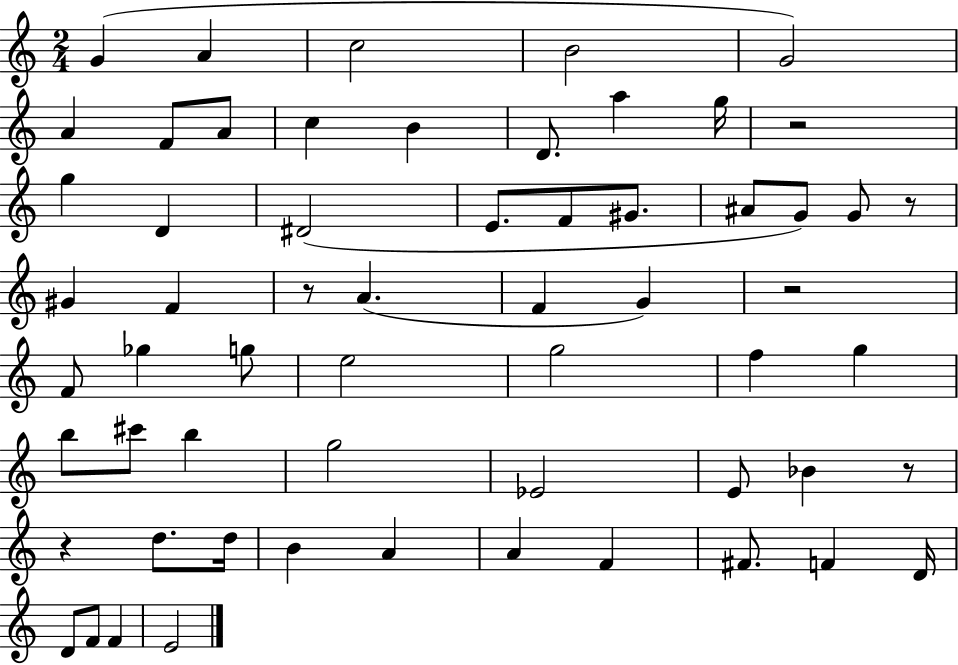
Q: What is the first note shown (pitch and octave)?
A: G4